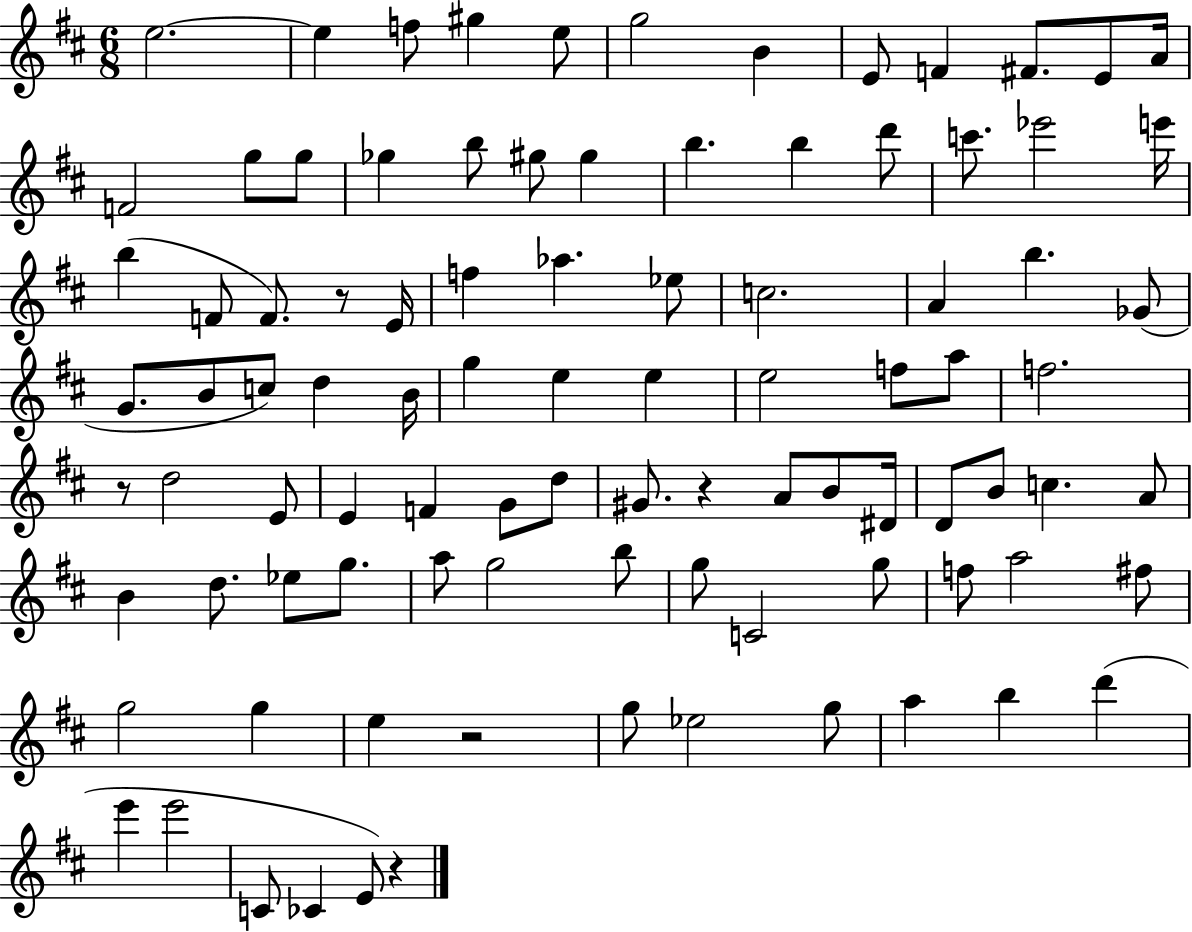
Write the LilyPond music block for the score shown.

{
  \clef treble
  \numericTimeSignature
  \time 6/8
  \key d \major
  e''2.~ | e''4 f''8 gis''4 e''8 | g''2 b'4 | e'8 f'4 fis'8. e'8 a'16 | \break f'2 g''8 g''8 | ges''4 b''8 gis''8 gis''4 | b''4. b''4 d'''8 | c'''8. ees'''2 e'''16 | \break b''4( f'8 f'8.) r8 e'16 | f''4 aes''4. ees''8 | c''2. | a'4 b''4. ges'8( | \break g'8. b'8 c''8) d''4 b'16 | g''4 e''4 e''4 | e''2 f''8 a''8 | f''2. | \break r8 d''2 e'8 | e'4 f'4 g'8 d''8 | gis'8. r4 a'8 b'8 dis'16 | d'8 b'8 c''4. a'8 | \break b'4 d''8. ees''8 g''8. | a''8 g''2 b''8 | g''8 c'2 g''8 | f''8 a''2 fis''8 | \break g''2 g''4 | e''4 r2 | g''8 ees''2 g''8 | a''4 b''4 d'''4( | \break e'''4 e'''2 | c'8 ces'4 e'8) r4 | \bar "|."
}